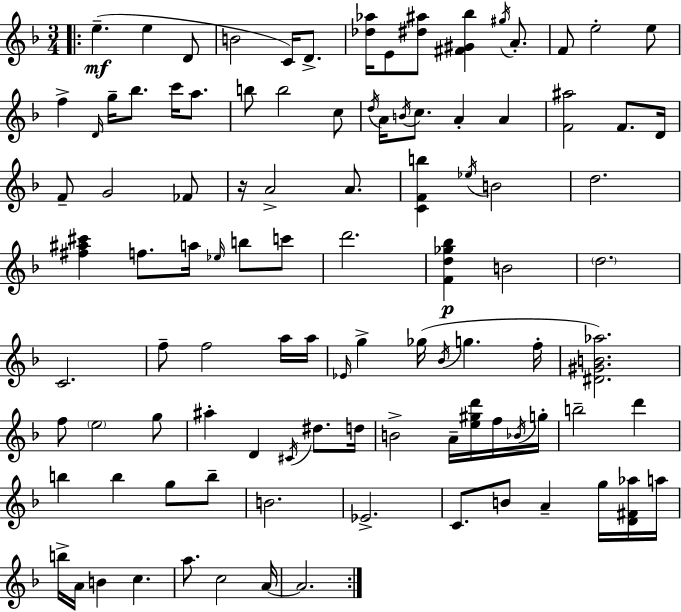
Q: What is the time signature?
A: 3/4